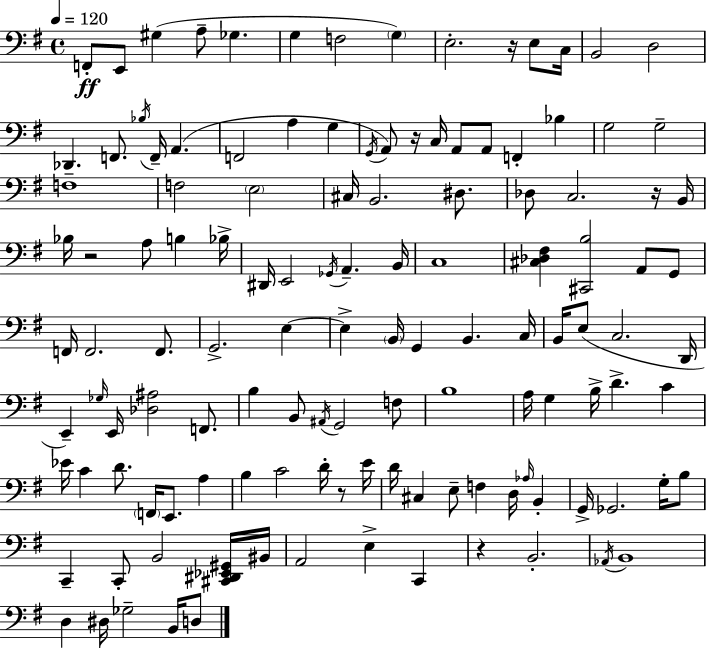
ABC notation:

X:1
T:
M:C
L:1/8
Q:1/4=120
K:Em clef=bass
!ff!.=F,, E,, (^G,2 !tenuto!A, _G,3 | G,2 =F,4 G,2) | .E,6 z/2 E, C,/2 | B,,4 D,4 |
_D,,3 =F,,3/2 {/_B,/2} !tenuto!=F,,/2 (A,,3 | =F,,4 A,2 G,2 | {/G,,/2} A,,) z/2 C,/2 A,, A,, .=F,,2 _B,2 | G,4 !tenuto!G,4 |
!tenuto!=F,8 | =F,4 E,4 | ^C,/2 B,,6 ^D,3/2 | _D, C,6 z/2 B,,/2 |
_B,/2 z4 A, =B,2 !accent!_B,/2 | ^D,,/2 E,,4 {/_G,,/2} !tenuto!A,,3 B,,/2 | C,8 | [^C,_D,F,]2 [^C,,B,]4 A,, G,, |
=F,,/2 =F,,6 =F,,3/2 | !accent!G,,6 E,2- | !accent!E,2 B,,/2 G,,2 B,,3 C,/2 | B,,/2 (E, C,6 D,,/2 |
!tenuto!E,,2) {_G,/2} E,,/2 [_D,^A,]4 =F,,3/2 | B,2 B,, {/^A,,/2} G,,4 =F, | B,8 | A,/2 G,2 !accent!B,/2 !accent!D3 C2 |
_E/2 C2 D3/2 =F,,/2 =E,,3/2 A,2 | B,2 C4 .D/2 z E/2 | D/2 ^C,2 !tenuto!E, =F,2 D,/2 {_A,/2} .B,,2 | !accent!G,,/2 _G,,6 .=G,/2 B, |
!tenuto!C,,2 .C,, B,,4 [^C,,^D,,_E,,^G,,]/2 ^B,,/2 | A,,4 !accent!E,2 C,,2 | z2 .B,,6 | {/_A,,/2} B,,8 |
D,2 ^D,/2 !tenuto!_G,4 B,,/2 =D, |]